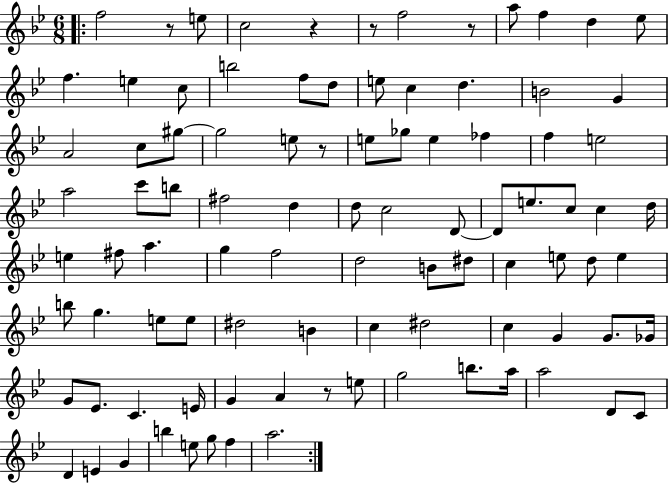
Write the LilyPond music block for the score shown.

{
  \clef treble
  \numericTimeSignature
  \time 6/8
  \key bes \major
  \repeat volta 2 { \bar ".|:" f''2 r8 e''8 | c''2 r4 | r8 f''2 r8 | a''8 f''4 d''4 ees''8 | \break f''4. e''4 c''8 | b''2 f''8 d''8 | e''8 c''4 d''4. | b'2 g'4 | \break a'2 c''8 gis''8~ | gis''2 e''8 r8 | e''8 ges''8 e''4 fes''4 | f''4 e''2 | \break a''2 c'''8 b''8 | fis''2 d''4 | d''8 c''2 d'8~ | d'8 e''8. c''8 c''4 d''16 | \break e''4 fis''8 a''4. | g''4 f''2 | d''2 b'8 dis''8 | c''4 e''8 d''8 e''4 | \break b''8 g''4. e''8 e''8 | dis''2 b'4 | c''4 dis''2 | c''4 g'4 g'8. ges'16 | \break g'8 ees'8. c'4. e'16 | g'4 a'4 r8 e''8 | g''2 b''8. a''16 | a''2 d'8 c'8 | \break d'4 e'4 g'4 | b''4 e''8 g''8 f''4 | a''2. | }
}